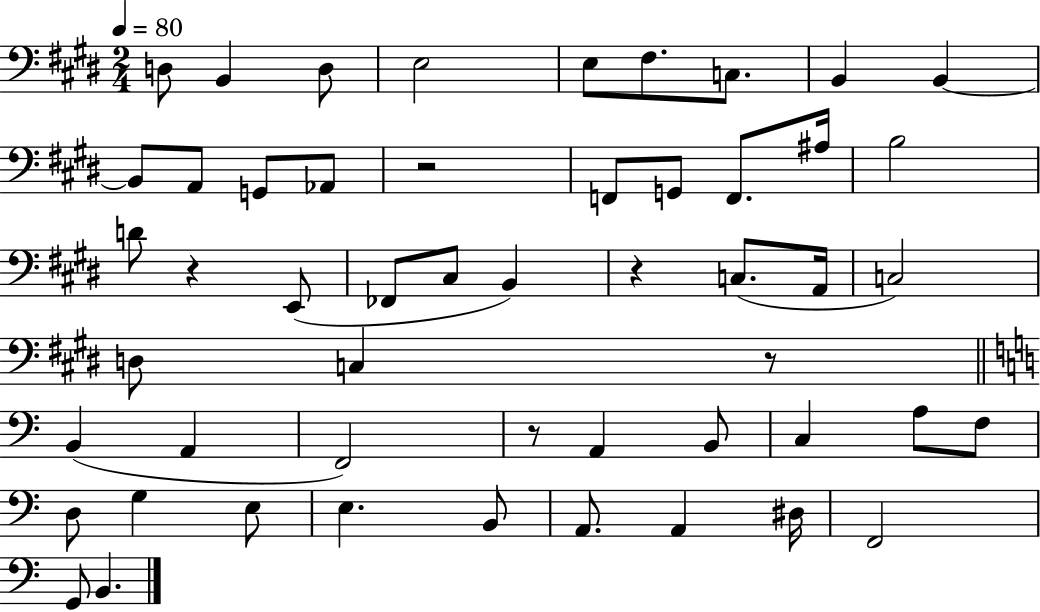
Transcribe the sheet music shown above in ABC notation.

X:1
T:
M:2/4
L:1/8
Q:1/4=80
K:E clef=bass
=D, B,,2 =D, | E,4 | E, F,3/2 =C,3/2 | B,,2 B,,2- |
B,, A,, =G,, _A,, | z4 | =F,, =G,, =F,,3/2 ^A,/2 | B,4 |
=D z2 (E,, | _F,, C, B,,2) | z2 (=C,3/2 A,,/2 | =C,4) |
=D, =C,2 z ||
K:Am clef=bass
(B,,2 A,,2 | F,,4) | z A,,2 B,, | C,2 A, F, |
D, G,2 E, | E,3 B,, | A,,3/2 A,,2 ^D,/2 | F,,4 |
G,, B,,3 |]